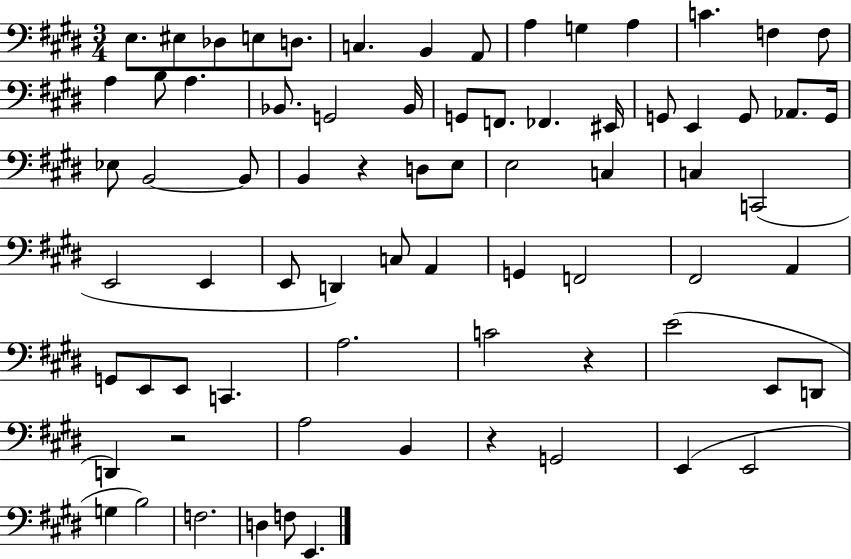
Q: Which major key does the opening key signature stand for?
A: E major